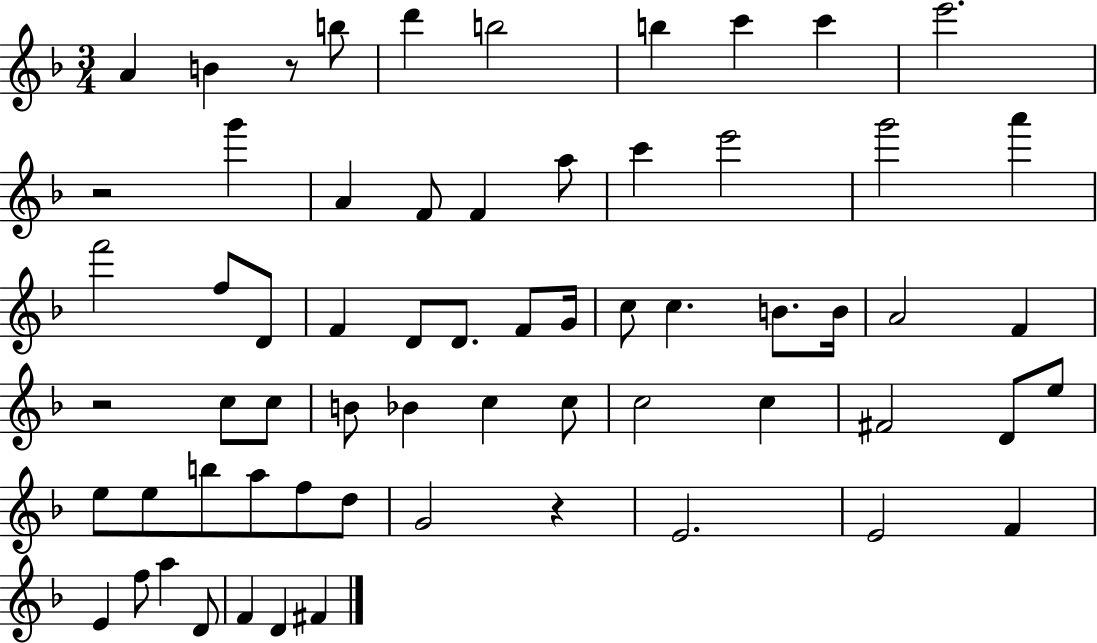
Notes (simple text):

A4/q B4/q R/e B5/e D6/q B5/h B5/q C6/q C6/q E6/h. R/h G6/q A4/q F4/e F4/q A5/e C6/q E6/h G6/h A6/q F6/h F5/e D4/e F4/q D4/e D4/e. F4/e G4/s C5/e C5/q. B4/e. B4/s A4/h F4/q R/h C5/e C5/e B4/e Bb4/q C5/q C5/e C5/h C5/q F#4/h D4/e E5/e E5/e E5/e B5/e A5/e F5/e D5/e G4/h R/q E4/h. E4/h F4/q E4/q F5/e A5/q D4/e F4/q D4/q F#4/q